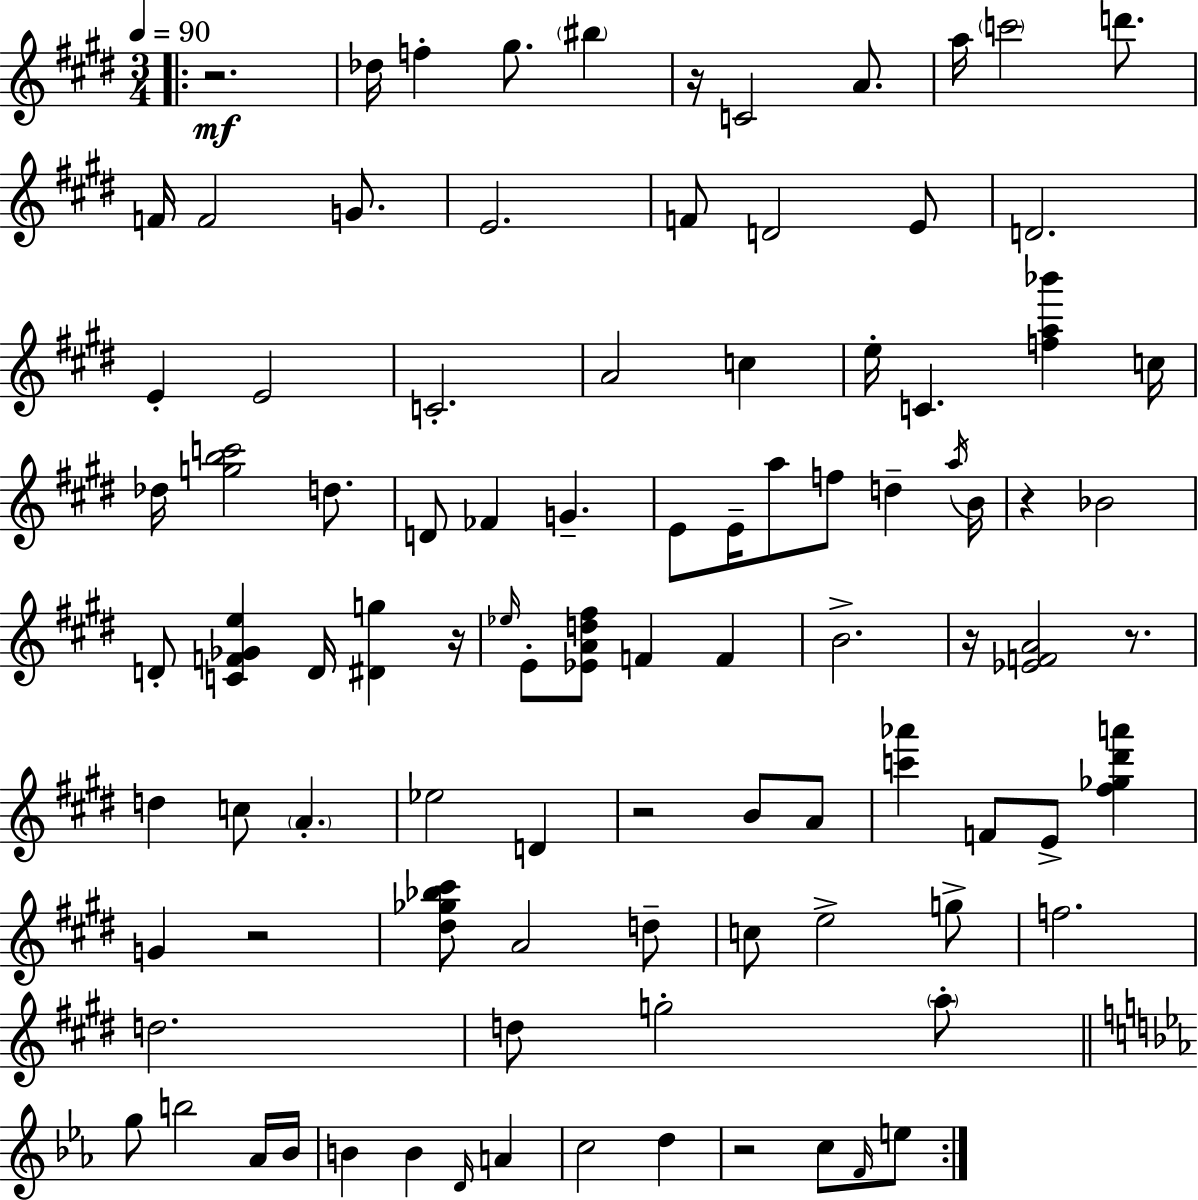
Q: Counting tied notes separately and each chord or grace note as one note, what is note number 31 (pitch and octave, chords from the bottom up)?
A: Fb4